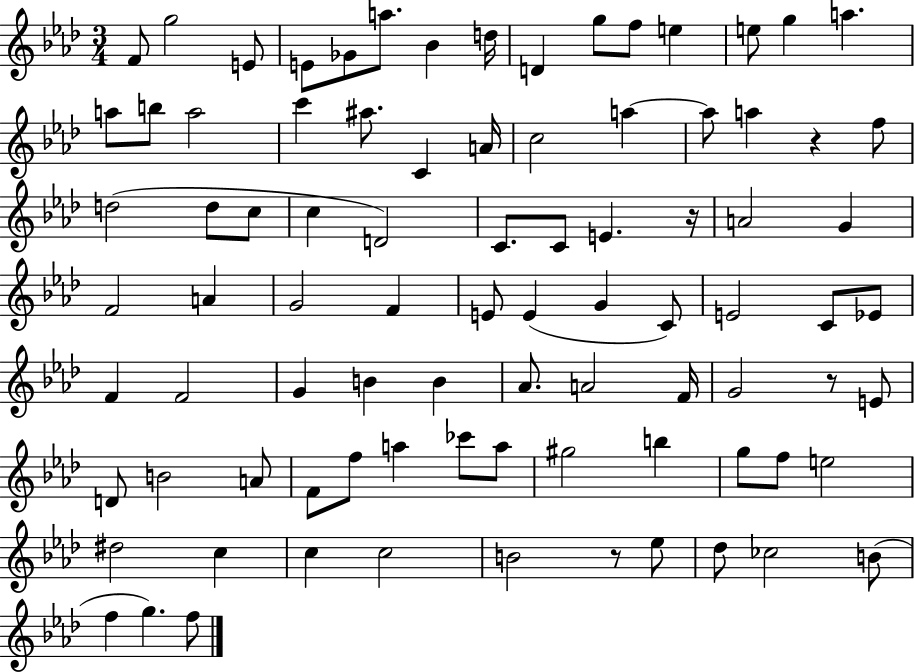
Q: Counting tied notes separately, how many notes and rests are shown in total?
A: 87